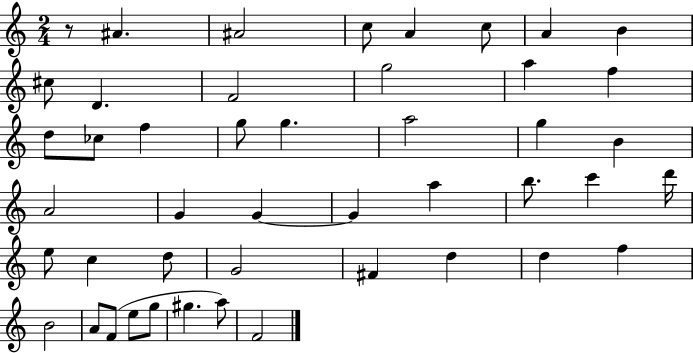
R/e A#4/q. A#4/h C5/e A4/q C5/e A4/q B4/q C#5/e D4/q. F4/h G5/h A5/q F5/q D5/e Cb5/e F5/q G5/e G5/q. A5/h G5/q B4/q A4/h G4/q G4/q G4/q A5/q B5/e. C6/q D6/s E5/e C5/q D5/e G4/h F#4/q D5/q D5/q F5/q B4/h A4/e F4/e E5/e G5/e G#5/q. A5/e F4/h